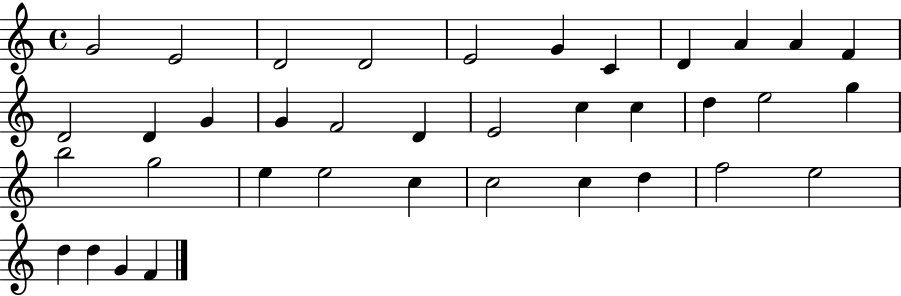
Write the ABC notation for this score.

X:1
T:
M:C
L:1/8
K:C
G4 E4 | D4 D4 | E4 G2 C2 | D2 A2 A2 F2 |
D4 D2 G2 | G2 F4 D2 | E4 c2 c2 | d2 e4 g2 |
b4 g4 | e2 e4 c2 | c4 c2 d2 | f4 e4 |
d2 d2 G2 F2 |]